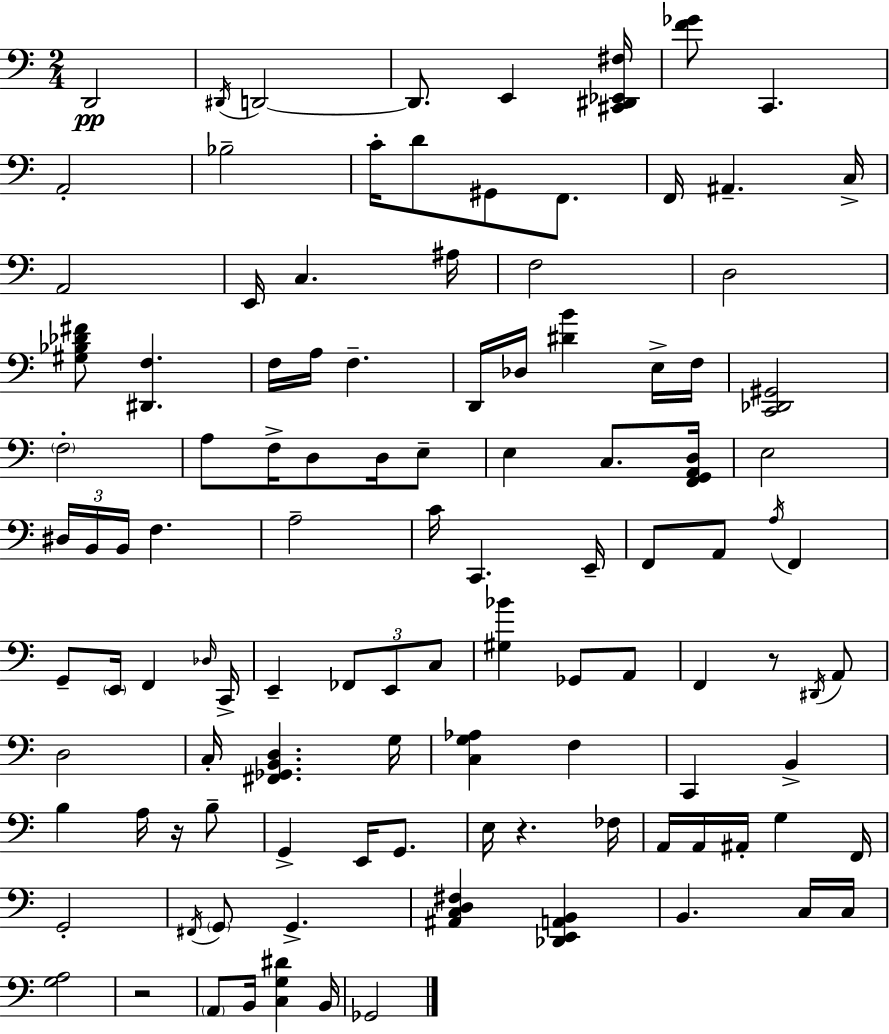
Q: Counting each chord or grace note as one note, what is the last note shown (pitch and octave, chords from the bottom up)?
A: Gb2